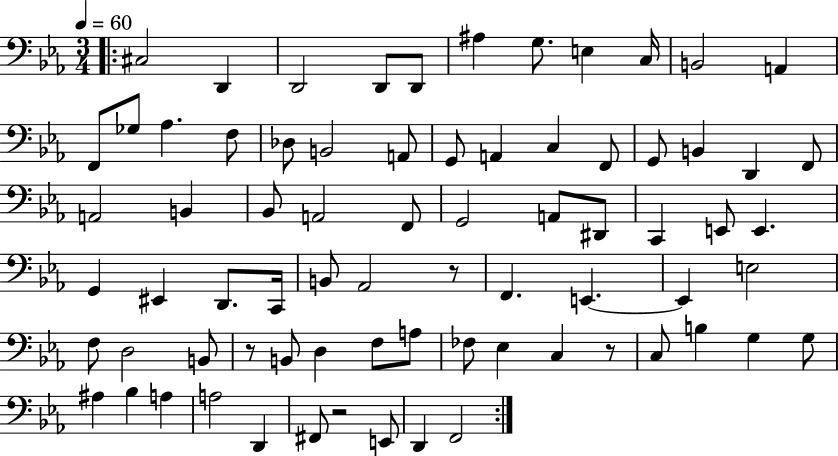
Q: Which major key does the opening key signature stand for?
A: Eb major